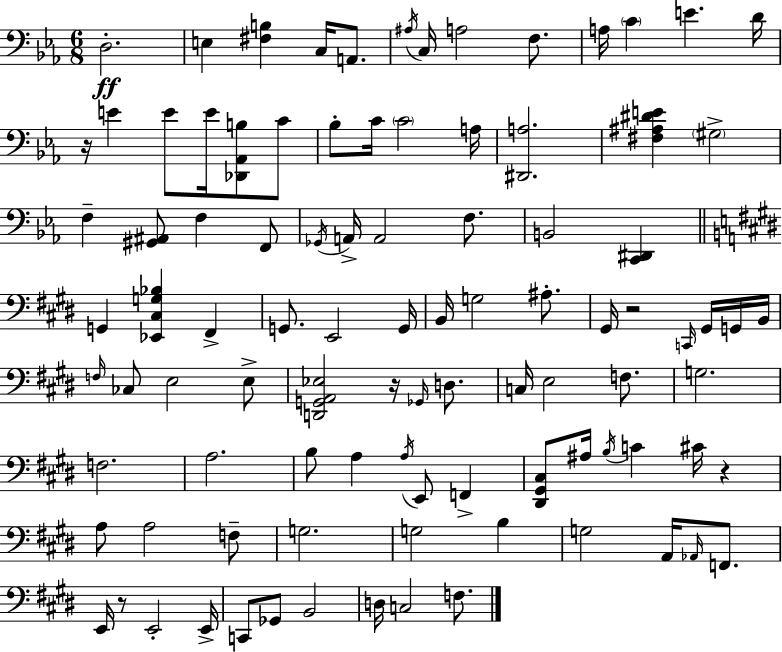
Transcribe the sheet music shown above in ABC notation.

X:1
T:
M:6/8
L:1/8
K:Cm clef=bass
!ff!.D,6 | =E,2 [^F,=B,]2 C,/2 =A,,3/2 | {/^A,/2} C,/2 =A,4 F,3/2 | =A,/2 C2 =E3 D/2 |
z/2 =E2 =E =E/2 [_D,,A,,=B,] C | .B, C/2 C4 =A,/2 | [^D,,=A,]6 | [^F,^A,^D=E]2 !accent!^G,4 |
!tenuto!F,2 [^G,,^A,,] F,2 F,, | {/_G,,/2} !accent!=A,,/2 =A,,4 F,3/2 | =B,,4 [C,,^D,,]2 ||
K:E clef=bass
=G,,2 [_E,,C,=G,_B,]2 !accent!F,,2 | =G,,3/2 E,,4 =G,,/2 | B,,/2 =G,4 .^A,3/2 | G,,/2 z4 {=C,,/2} G,,/2 =G,,/2 B,,/2 |
{=F,/2} _C, E,4 !accent!E, | [=D,,=G,,A,,_E,]4 z/2 {_G,,/2} =D,3/2 | =C,/2 E,4 =F,3/2 | =G,6 |
=F,6 | A,6 | B, A,2 {/A,/2} E,, !accent!=F,,2 | [D,,G,,C,] ^A,/2 {/B,/2} =C2 ^C/2 z2 |
A, A,4 !tenuto!=F, | =G,6 | =G,4 B,2 | =G,4 A,,/2 {_A,,/2} =F,,3/2 |
E,,/2 z .E,,4 !accent!E,,/2 | =C,, _G,, B,,4 | =D,/2 =C,4 =F,3/2 |]